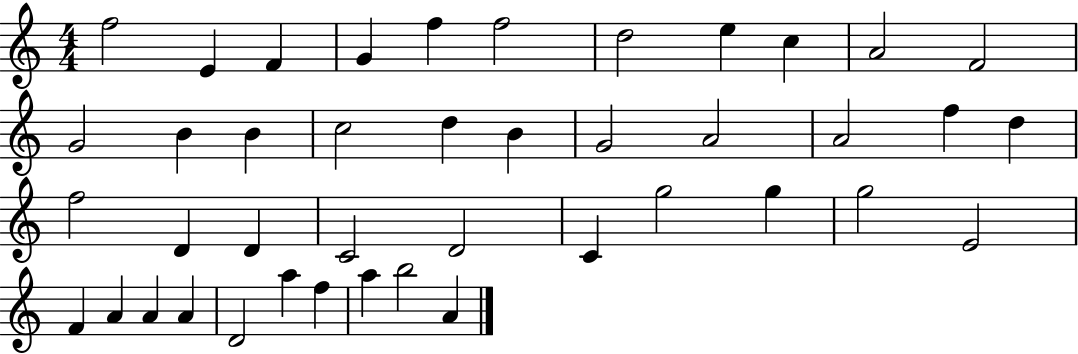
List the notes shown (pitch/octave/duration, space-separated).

F5/h E4/q F4/q G4/q F5/q F5/h D5/h E5/q C5/q A4/h F4/h G4/h B4/q B4/q C5/h D5/q B4/q G4/h A4/h A4/h F5/q D5/q F5/h D4/q D4/q C4/h D4/h C4/q G5/h G5/q G5/h E4/h F4/q A4/q A4/q A4/q D4/h A5/q F5/q A5/q B5/h A4/q